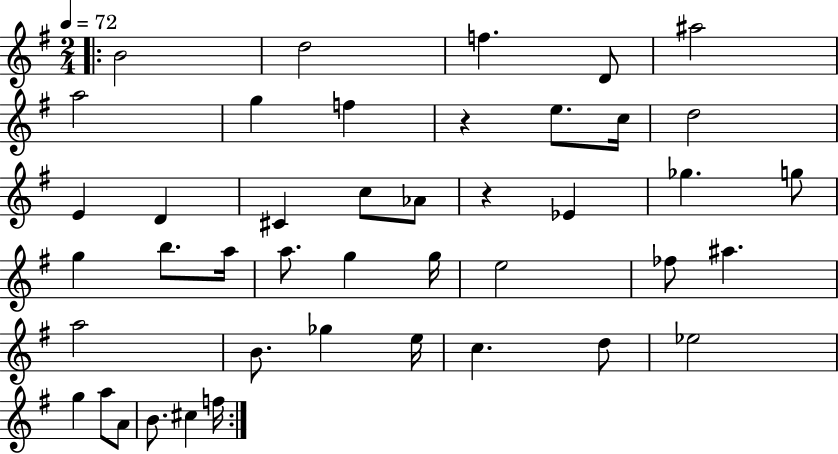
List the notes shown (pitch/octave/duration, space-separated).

B4/h D5/h F5/q. D4/e A#5/h A5/h G5/q F5/q R/q E5/e. C5/s D5/h E4/q D4/q C#4/q C5/e Ab4/e R/q Eb4/q Gb5/q. G5/e G5/q B5/e. A5/s A5/e. G5/q G5/s E5/h Fb5/e A#5/q. A5/h B4/e. Gb5/q E5/s C5/q. D5/e Eb5/h G5/q A5/e A4/e B4/e. C#5/q F5/s